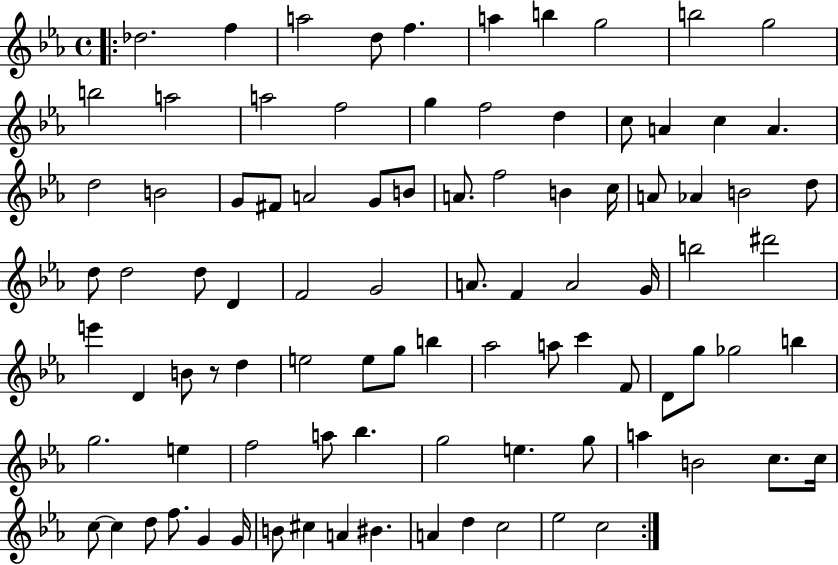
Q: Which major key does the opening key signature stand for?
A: Eb major